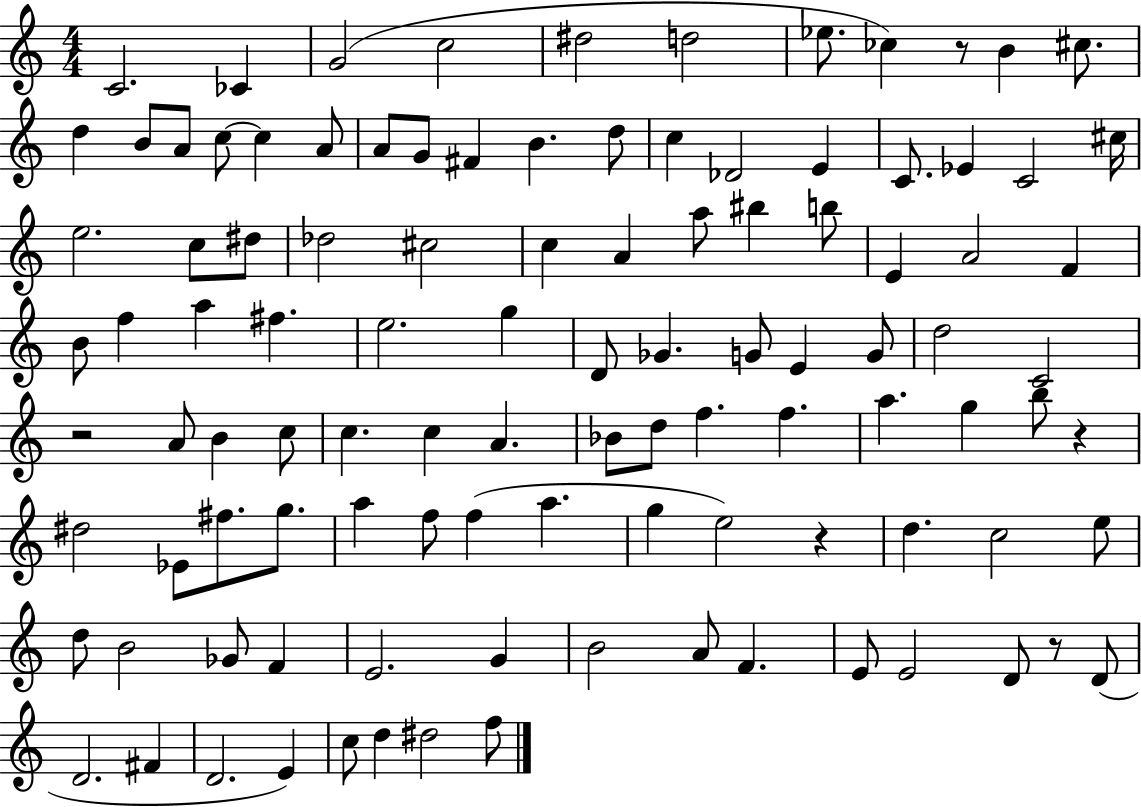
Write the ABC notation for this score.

X:1
T:
M:4/4
L:1/8
K:C
C6 _C2 | (G4 c4 | ^d4 =d4 | _e3/2 _c2) z B2 ^c3/2 |
d2 B A c- c2 A | A G ^F2 B3 d | c2 _D4 E2 | C3/2 _E2 C4 ^c/2 |
e6 c ^d | _d4 ^c4 | c2 A2 a ^b2 =b | E2 A4 F2 |
B f2 a2 ^f3 | e6 g2 | D _G3 =G E2 =G | d4 C4 |
z4 A B2 c | c3 c2 A3 | _B d f3 f3 | a3 g2 b z2 |
^d4 _E ^f3/2 g3/2 | a2 f (f2 a3 | g2 e4) z2 | d3 c4 e |
d B4 _G F2 | E6 G2 | B4 A F3 | E E4 D z (D |
D6 ^F2 | D6 E2) | c d2 ^d4 f |]